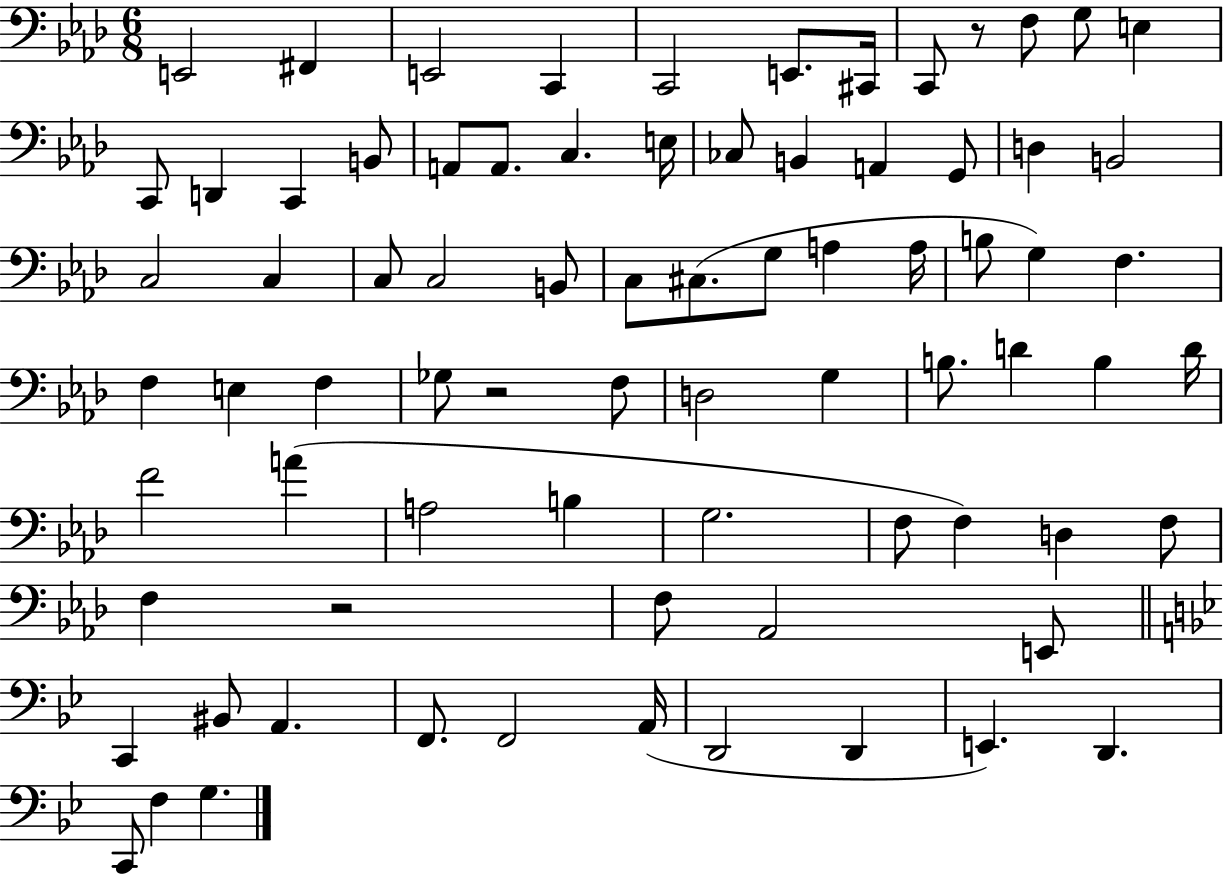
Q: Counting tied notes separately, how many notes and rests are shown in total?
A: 78